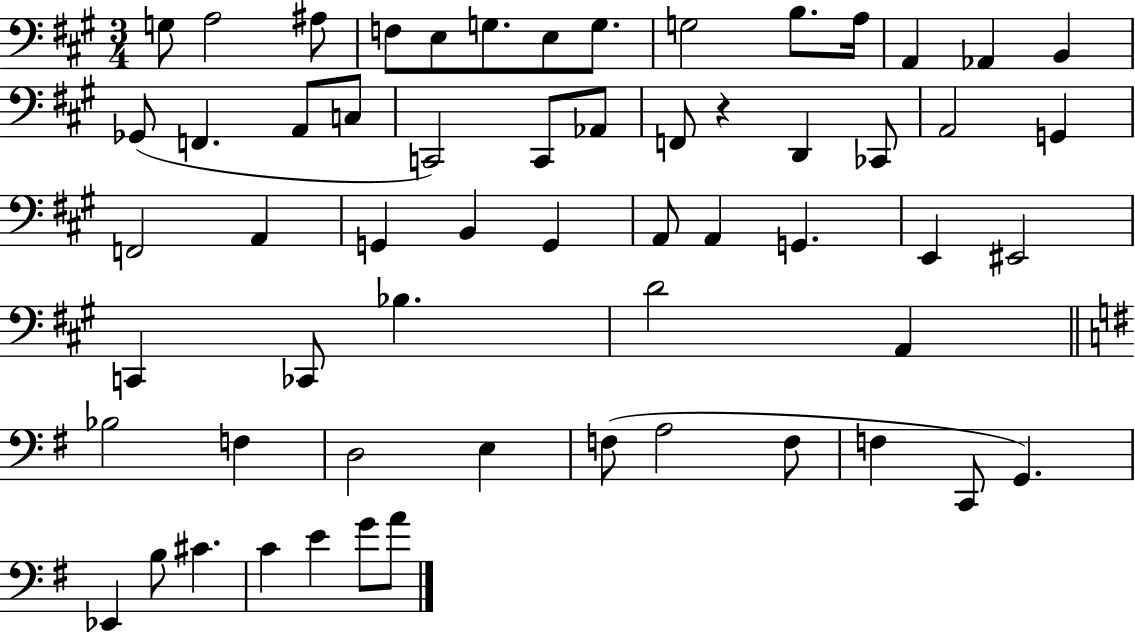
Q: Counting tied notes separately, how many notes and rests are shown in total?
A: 59